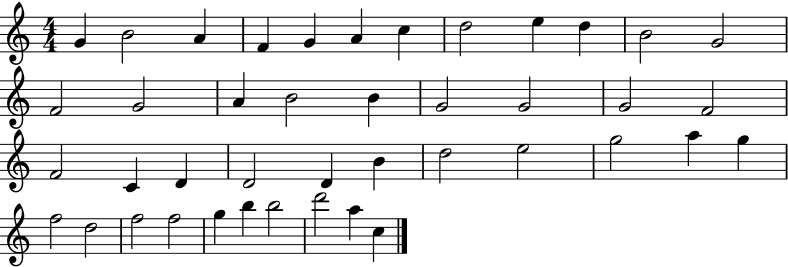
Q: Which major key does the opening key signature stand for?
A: C major